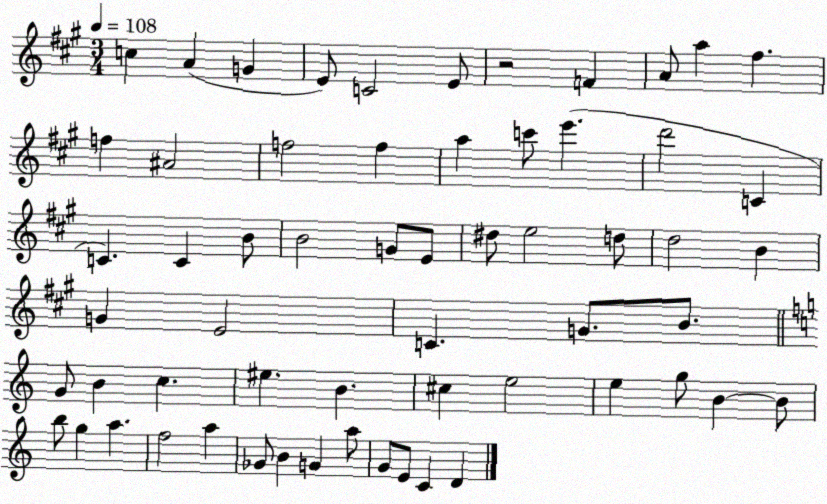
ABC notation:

X:1
T:
M:3/4
L:1/8
Q:1/4=108
K:A
=c2 (A2 =G2 | E) =C4 E | z4 =F2 | A a2 f3 |
=f2 ^A4 | =f4 =f2 | a2 =c' (e'3 | d'4 =C2 |
=C3) =C2 B | B4 =G E | ^d e4 =d | d4 B2 |
=G2 E4 | =C3 =G3/2 B3/2 ||
K:C
G B2 c3 | ^e3 B3 | ^c2 e4 | e2 g B2- B |
b g2 a3 | f4 a2 | _G B2 =G2 a | G E C2 D2 |]